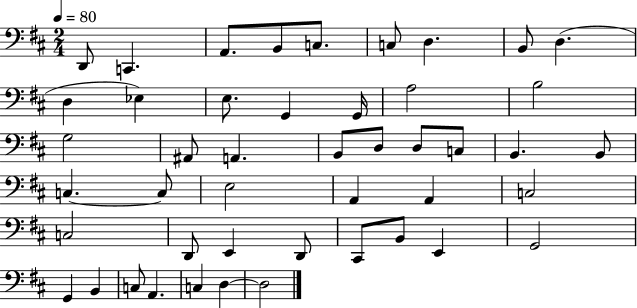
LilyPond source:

{
  \clef bass
  \numericTimeSignature
  \time 2/4
  \key d \major
  \tempo 4 = 80
  d,8 c,4. | a,8. b,8 c8. | c8 d4. | b,8 d4.( | \break d4 ees4) | e8. g,4 g,16 | a2 | b2 | \break g2 | ais,8 a,4. | b,8 d8 d8 c8 | b,4. b,8 | \break c4.~ c8 | e2 | a,4 a,4 | c2 | \break c2 | d,8 e,4 d,8 | cis,8 b,8 e,4 | g,2 | \break g,4 b,4 | c8 a,4. | c4 d4~ | d2 | \break \bar "|."
}